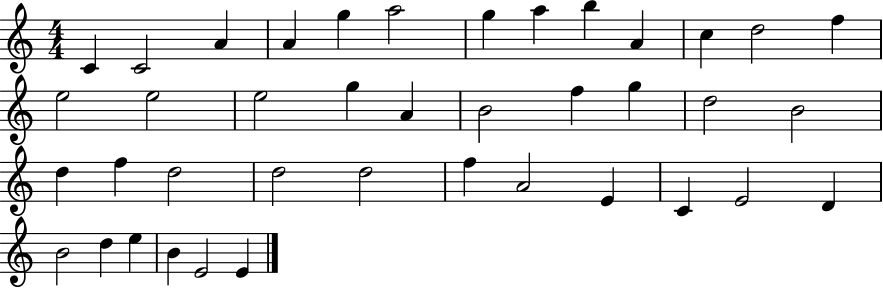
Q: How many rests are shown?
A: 0